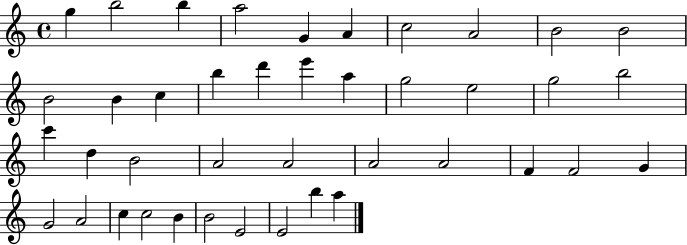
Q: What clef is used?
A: treble